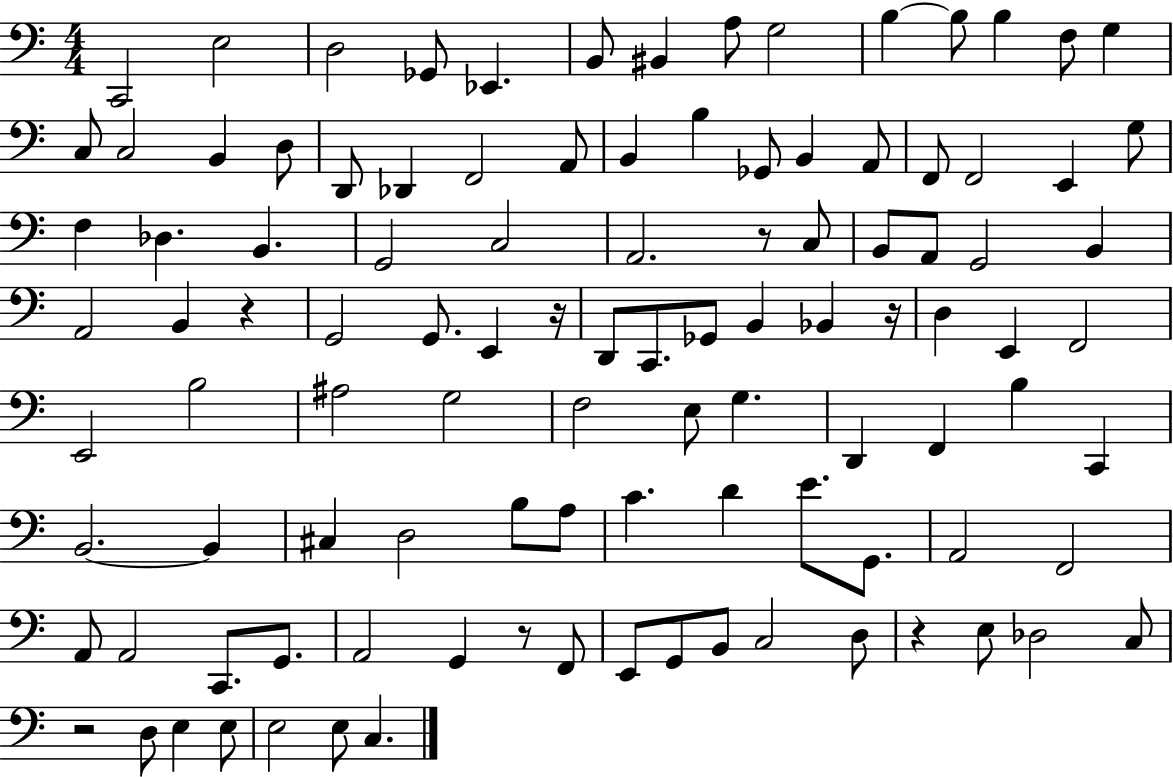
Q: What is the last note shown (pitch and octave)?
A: C3